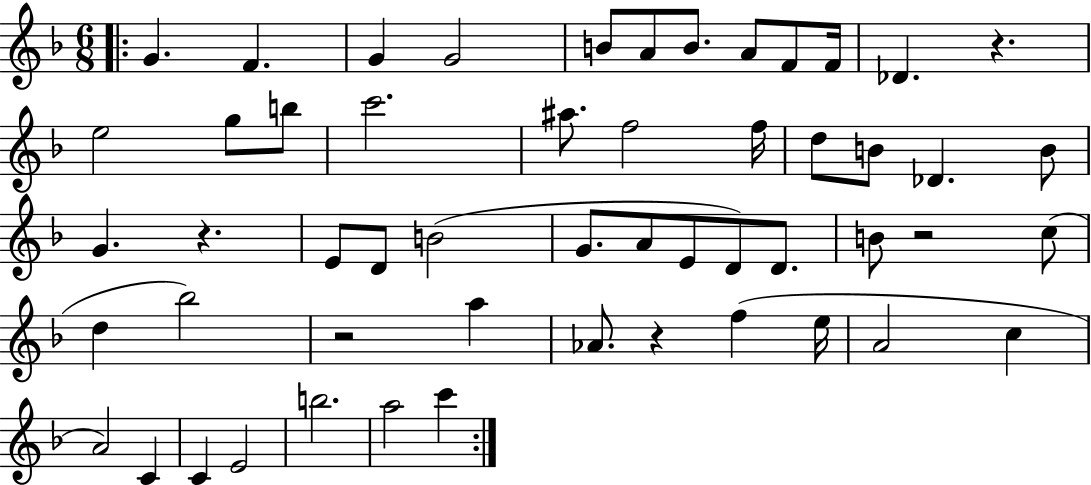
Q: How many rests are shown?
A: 5